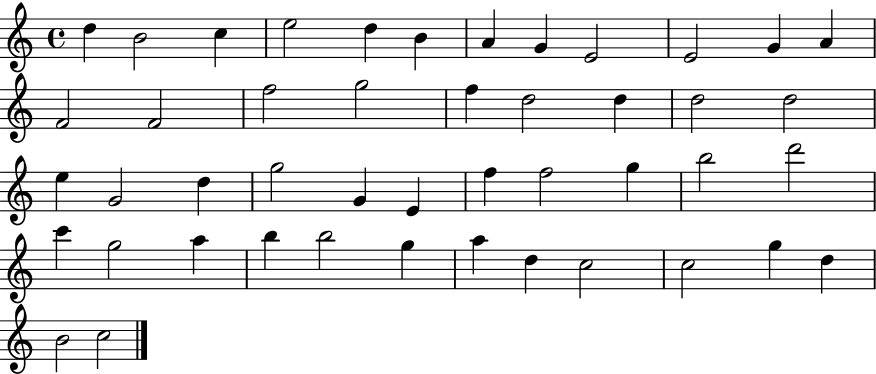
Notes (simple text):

D5/q B4/h C5/q E5/h D5/q B4/q A4/q G4/q E4/h E4/h G4/q A4/q F4/h F4/h F5/h G5/h F5/q D5/h D5/q D5/h D5/h E5/q G4/h D5/q G5/h G4/q E4/q F5/q F5/h G5/q B5/h D6/h C6/q G5/h A5/q B5/q B5/h G5/q A5/q D5/q C5/h C5/h G5/q D5/q B4/h C5/h